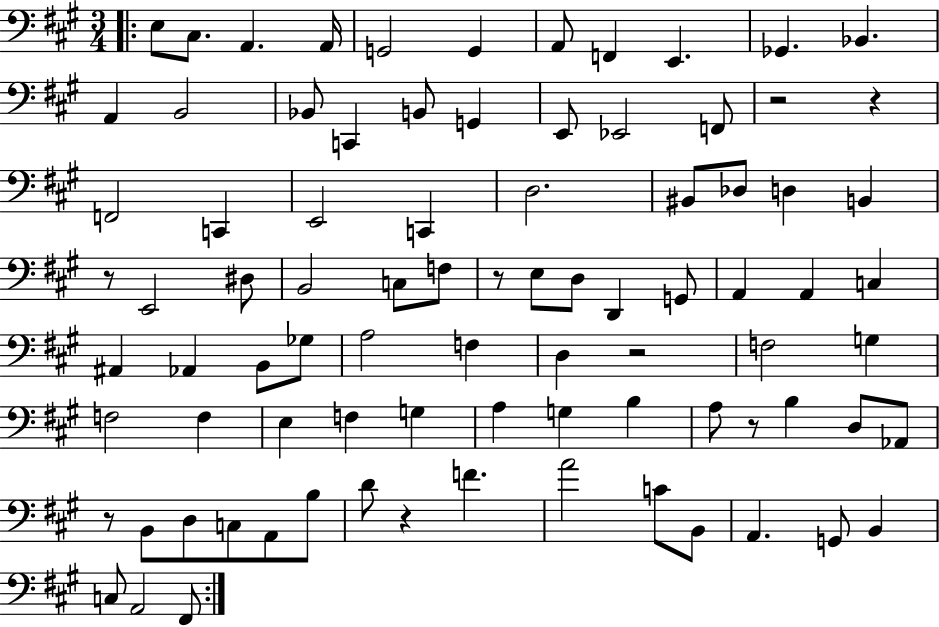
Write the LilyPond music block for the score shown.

{
  \clef bass
  \numericTimeSignature
  \time 3/4
  \key a \major
  \repeat volta 2 { \bar ".|:" e8 cis8. a,4. a,16 | g,2 g,4 | a,8 f,4 e,4. | ges,4. bes,4. | \break a,4 b,2 | bes,8 c,4 b,8 g,4 | e,8 ees,2 f,8 | r2 r4 | \break f,2 c,4 | e,2 c,4 | d2. | bis,8 des8 d4 b,4 | \break r8 e,2 dis8 | b,2 c8 f8 | r8 e8 d8 d,4 g,8 | a,4 a,4 c4 | \break ais,4 aes,4 b,8 ges8 | a2 f4 | d4 r2 | f2 g4 | \break f2 f4 | e4 f4 g4 | a4 g4 b4 | a8 r8 b4 d8 aes,8 | \break r8 b,8 d8 c8 a,8 b8 | d'8 r4 f'4. | a'2 c'8 b,8 | a,4. g,8 b,4 | \break c8 a,2 fis,8 | }
}